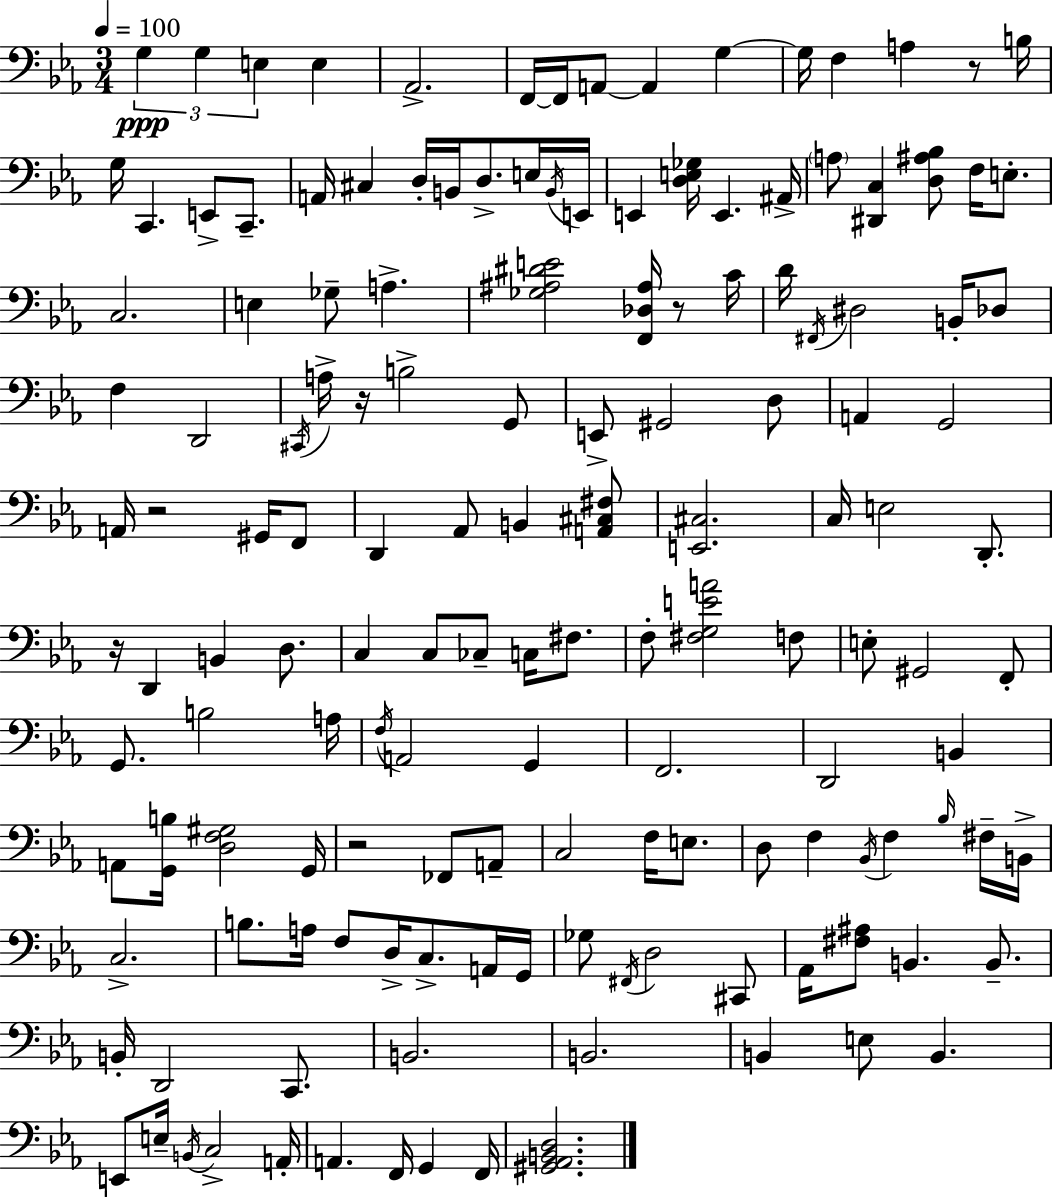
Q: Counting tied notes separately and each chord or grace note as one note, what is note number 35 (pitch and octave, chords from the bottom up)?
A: E3